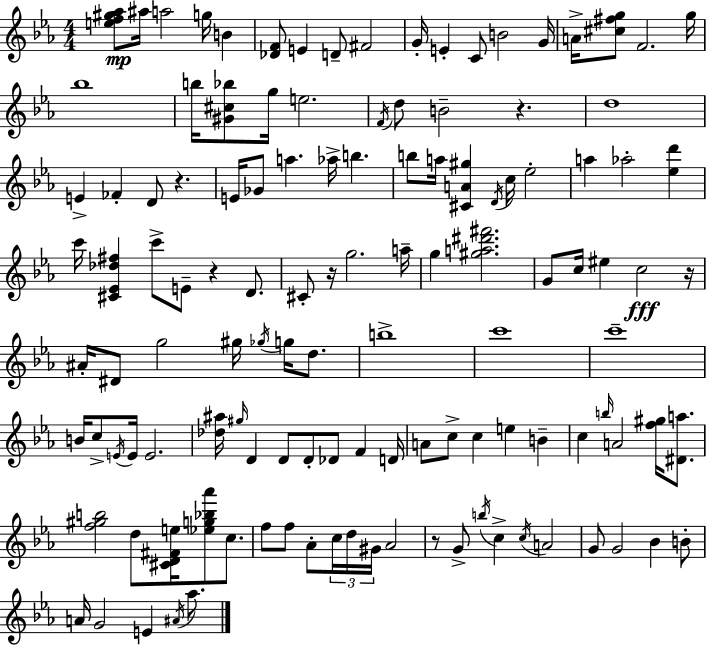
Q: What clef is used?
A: treble